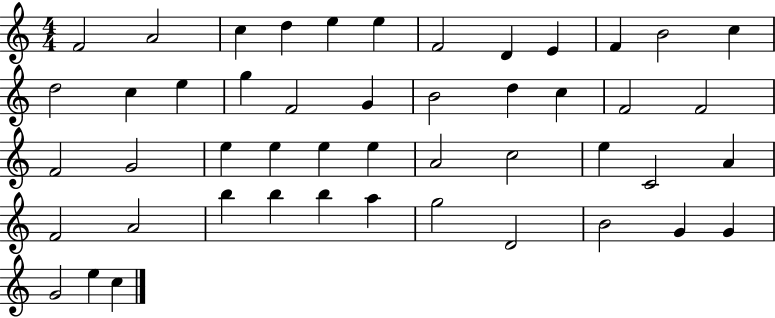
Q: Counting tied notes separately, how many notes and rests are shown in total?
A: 48